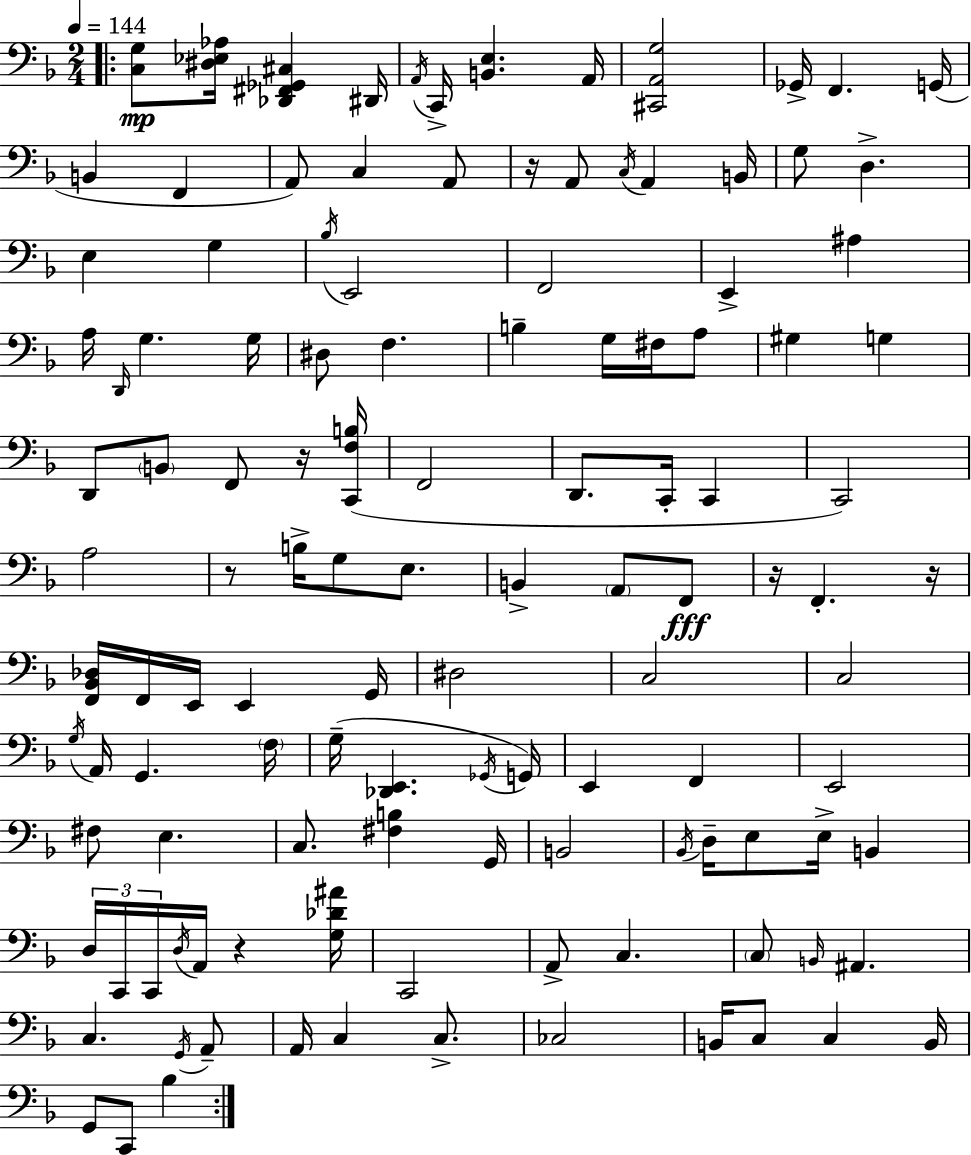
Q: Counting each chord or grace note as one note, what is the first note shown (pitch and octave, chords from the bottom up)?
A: [C3,G3]